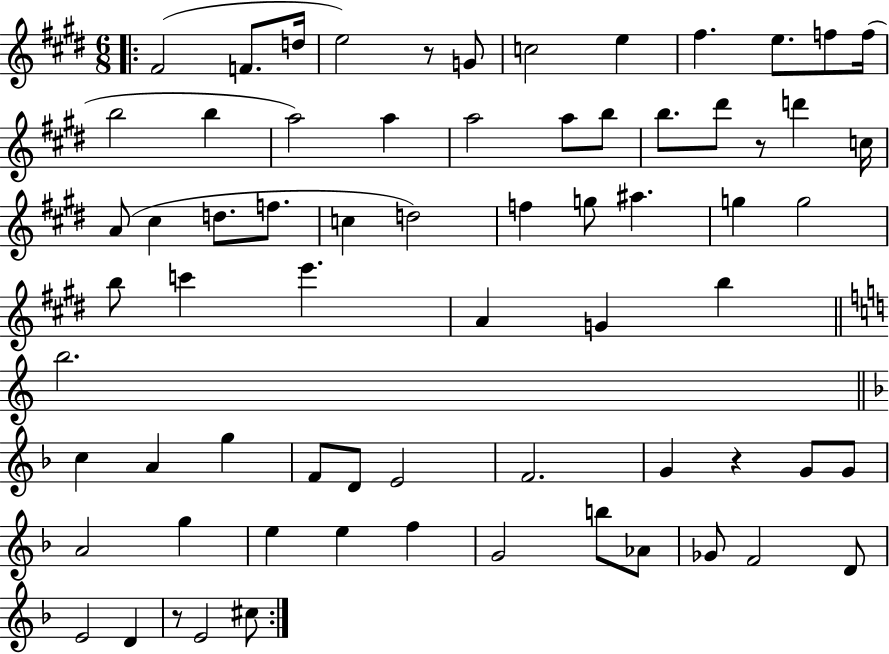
X:1
T:
M:6/8
L:1/8
K:E
|: (F4 =F3/2 =d/2 | e4) z =G | =c4 e2 | f3 e3/2 =f (=f/2 |
b4 b2 | a4) a2 | a4 a b | b3/2 d' z =d'2 =c/2 |
(A c2 =d3/2 =f3/2 | =c2 =d4) | =f2 =g ^a3 | =g2 =g4 |
b =c'2 e'3 | A2 =G2 b2 ||
K:C
b6 ||
K:F
c2 A2 g2 | F D E4 | F6 | G2 z2 G G |
A4 g2 | e2 e2 f2 | G4 =b _A | _G F4 D |
E4 D2 | z E4 ^c :|